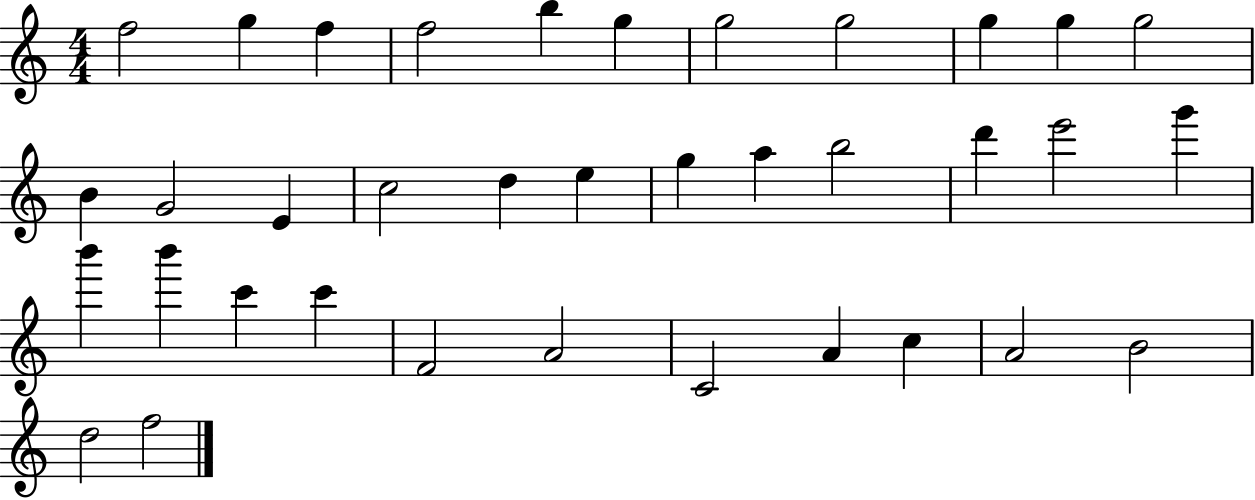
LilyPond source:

{
  \clef treble
  \numericTimeSignature
  \time 4/4
  \key c \major
  f''2 g''4 f''4 | f''2 b''4 g''4 | g''2 g''2 | g''4 g''4 g''2 | \break b'4 g'2 e'4 | c''2 d''4 e''4 | g''4 a''4 b''2 | d'''4 e'''2 g'''4 | \break b'''4 b'''4 c'''4 c'''4 | f'2 a'2 | c'2 a'4 c''4 | a'2 b'2 | \break d''2 f''2 | \bar "|."
}